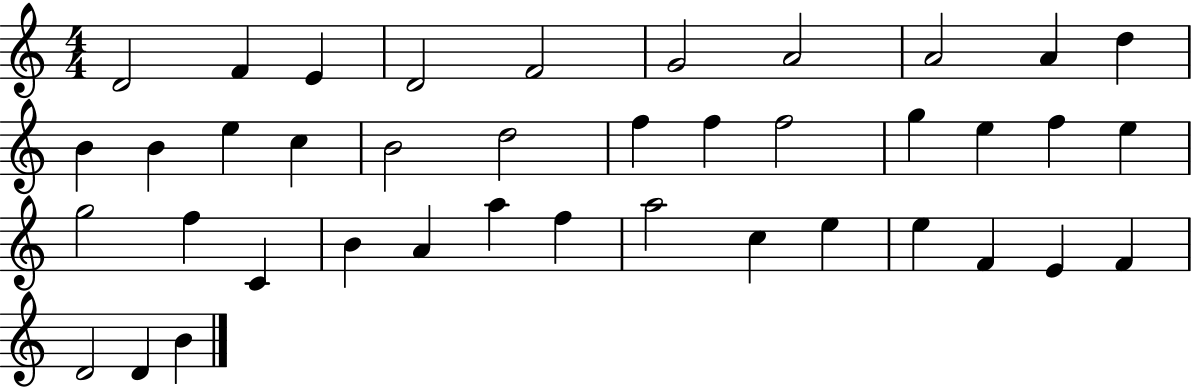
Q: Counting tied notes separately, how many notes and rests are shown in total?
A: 40